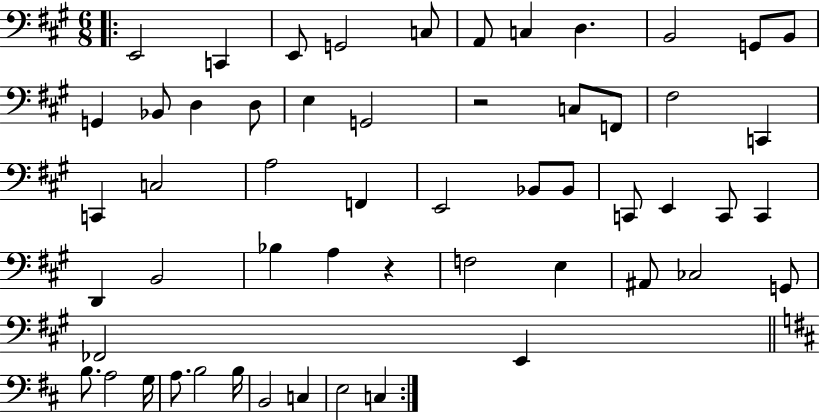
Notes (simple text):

E2/h C2/q E2/e G2/h C3/e A2/e C3/q D3/q. B2/h G2/e B2/e G2/q Bb2/e D3/q D3/e E3/q G2/h R/h C3/e F2/e F#3/h C2/q C2/q C3/h A3/h F2/q E2/h Bb2/e Bb2/e C2/e E2/q C2/e C2/q D2/q B2/h Bb3/q A3/q R/q F3/h E3/q A#2/e Cb3/h G2/e Fb2/h E2/q B3/e. A3/h G3/s A3/e. B3/h B3/s B2/h C3/q E3/h C3/q